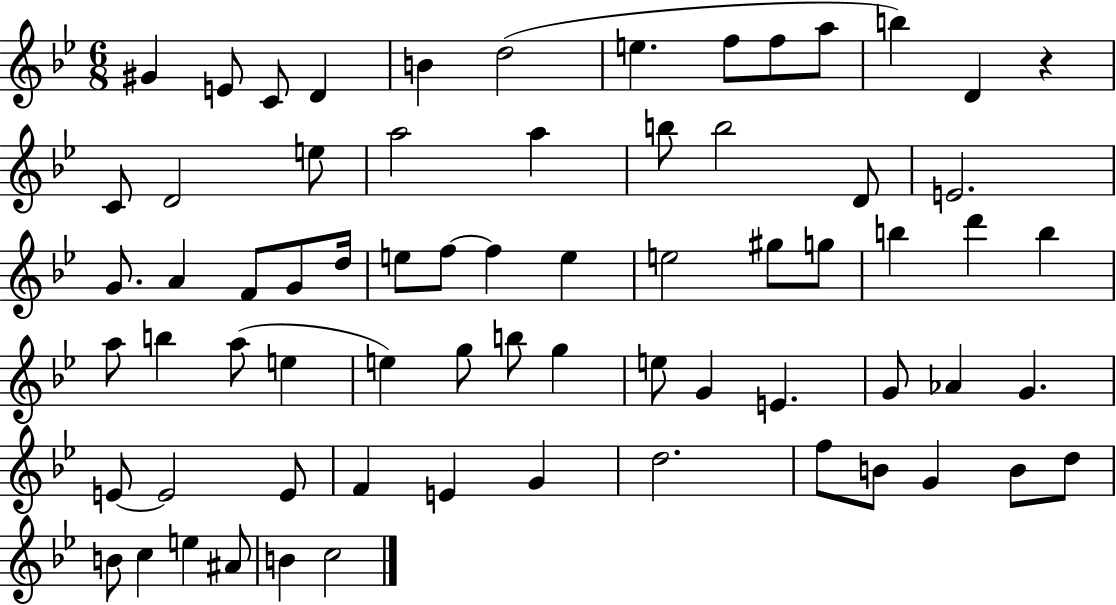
{
  \clef treble
  \numericTimeSignature
  \time 6/8
  \key bes \major
  gis'4 e'8 c'8 d'4 | b'4 d''2( | e''4. f''8 f''8 a''8 | b''4) d'4 r4 | \break c'8 d'2 e''8 | a''2 a''4 | b''8 b''2 d'8 | e'2. | \break g'8. a'4 f'8 g'8 d''16 | e''8 f''8~ f''4 e''4 | e''2 gis''8 g''8 | b''4 d'''4 b''4 | \break a''8 b''4 a''8( e''4 | e''4) g''8 b''8 g''4 | e''8 g'4 e'4. | g'8 aes'4 g'4. | \break e'8~ e'2 e'8 | f'4 e'4 g'4 | d''2. | f''8 b'8 g'4 b'8 d''8 | \break b'8 c''4 e''4 ais'8 | b'4 c''2 | \bar "|."
}